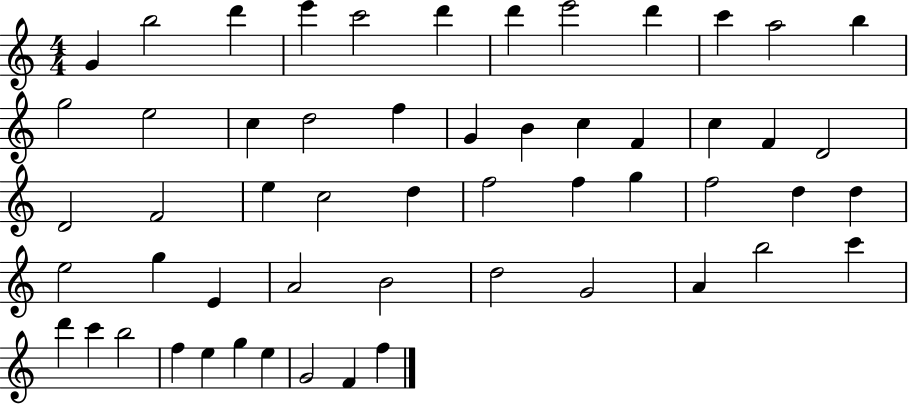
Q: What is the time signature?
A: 4/4